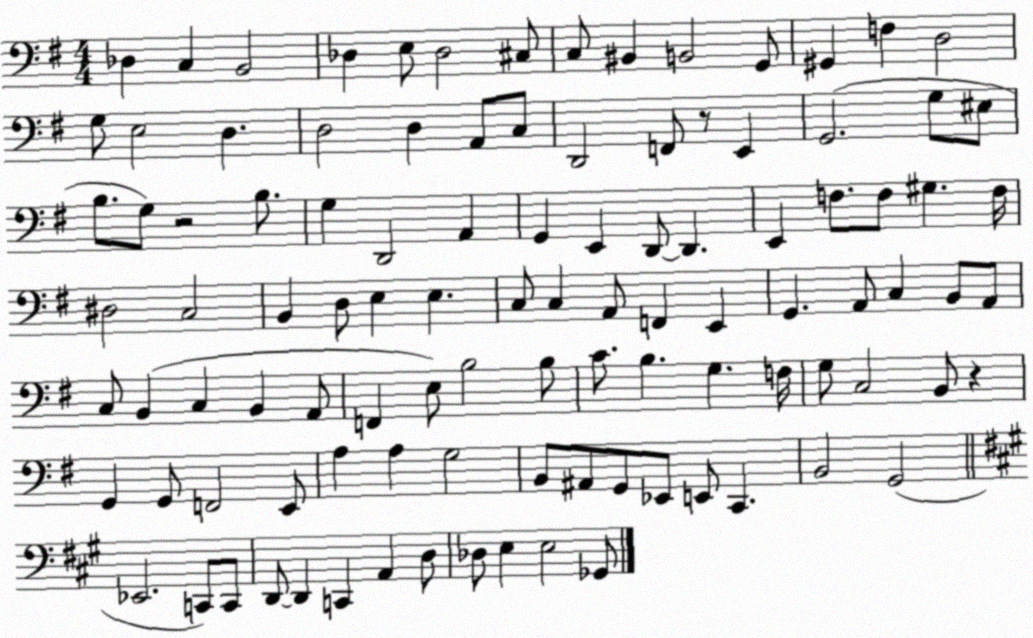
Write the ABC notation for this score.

X:1
T:
M:4/4
L:1/8
K:G clef=bass
_D,2 C,2 B,,4 | _D,2 E, _D,4 ^C, | C, ^B,,2 =B,,4 G,, | ^G,,2 =F,2 D,4 |
G, E,4 D,3 | D,4 D,2 A,, C, | D,,4 =F,, z E,,2 | (G,,6 G, ^E, |
B,3/2 G,) z4 B,3/2 | G,2 D,,4 A,,2 | G,,2 E,,2 D,,- D,,3 | E,,2 =F,3/2 =F, ^G,3 =F,/2 |
^D,4 C,4 | B,,2 D, E,2 E,3 | C, C,2 A,, =F,,2 E,,2 | G,,3 A,, C,2 B,, A,, |
C, (B,,2 C,2 B,,2 A,, | =F,,2 E,) B,4 B, | C3/2 B,3 G,3 =F,/2 | G, C,4 B,, z2 |
G,,2 G,, =F,,4 E,, | A,2 A,2 G,4 | B,, ^A,, G,, _E,, =E,, C,,3 | B,,4 (G,,4 ||
K:A clef=bass
_E,,6 =C,,) =C,, | D,,- D,,2 =C,,2 A,,2 D, | _D, E,2 E,4 _G,, |]